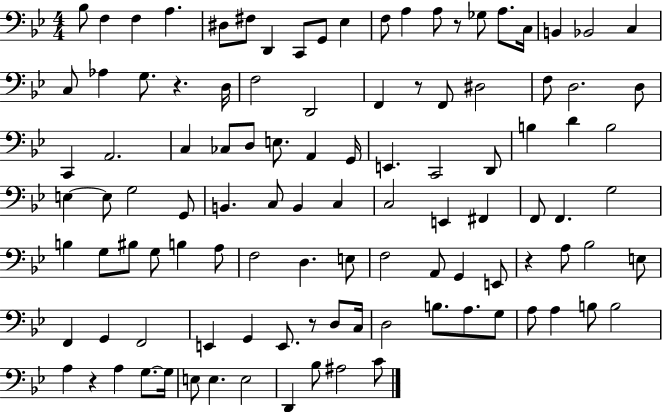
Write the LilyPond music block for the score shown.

{
  \clef bass
  \numericTimeSignature
  \time 4/4
  \key bes \major
  bes8 f4 f4 a4. | dis8 fis8 d,4 c,8 g,8 ees4 | f8 a4 a8 r8 ges8 a8. c16 | b,4 bes,2 c4 | \break c8 aes4 g8. r4. d16 | f2 d,2 | f,4 r8 f,8 dis2 | f8 d2. d8 | \break c,4 a,2. | c4 ces8 d8 e8. a,4 g,16 | e,4. c,2 d,8 | b4 d'4 b2 | \break e4~ e8 g2 g,8 | b,4. c8 b,4 c4 | c2 e,4 fis,4 | f,8 f,4. g2 | \break b4 g8 bis8 g8 b4 a8 | f2 d4. e8 | f2 a,8 g,4 e,8 | r4 a8 bes2 e8 | \break f,4 g,4 f,2 | e,4 g,4 e,8. r8 d8 c16 | d2 b8. a8. g8 | a8 a4 b8 b2 | \break a4 r4 a4 g8.~ g16 | e8 e4. e2 | d,4 bes8 ais2 c'8 | \bar "|."
}